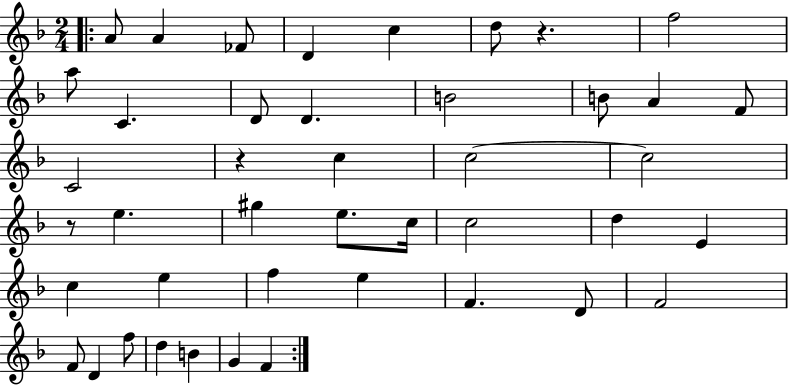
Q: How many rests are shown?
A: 3